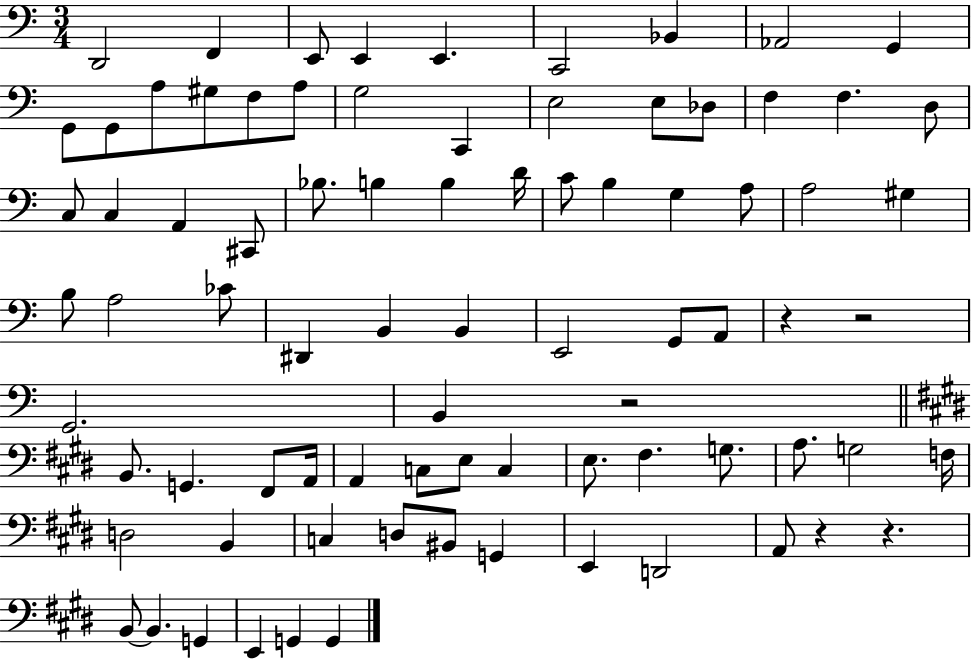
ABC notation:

X:1
T:
M:3/4
L:1/8
K:C clef=bass
D,,4 F,,2 | E,, E,,2 E,,3 | C,,4 _B,,2 | _A,,4 G,,2 |
G,, G,, A, ^G, F, A, | G,4 C,,2 | E,4 E, _D, | F,2 F,3 D, |
C, C,2 A,,2 ^C,, | _B,3/2 =B,2 =B,2 D/2 | C B,2 G,2 A, | A,4 ^G,2 |
B, A,4 _C | ^D,,2 B,,2 B,,2 | E,,4 G,, A,, | z2 z4 |
G,,6 | B,,2 z4 ||
K:E clef=bass
B,,3/2 =G,,3 F,, A,,/2 | A,,2 =C, E, =C,2 | E,3/2 F,3 =G,3/2 | A,3/2 =G,4 =F,/2 |
=D,4 B,,2 | =C,2 =D, ^B,, =G,,2 | E,,2 =D,,4 | A,, z2 z3 |
B,,- B,,3 =G,,2 | E,,2 =G,,2 =G,,2 |]